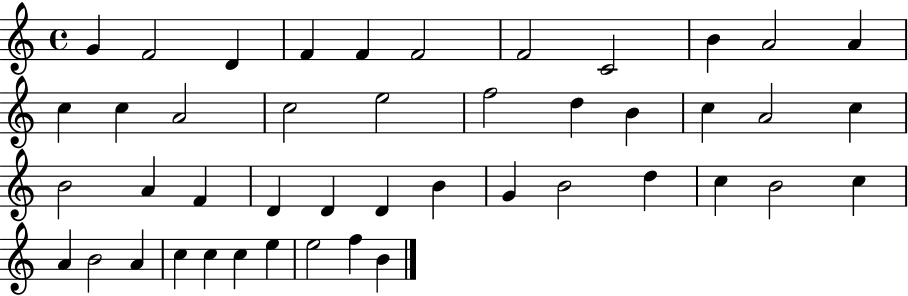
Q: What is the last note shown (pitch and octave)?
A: B4